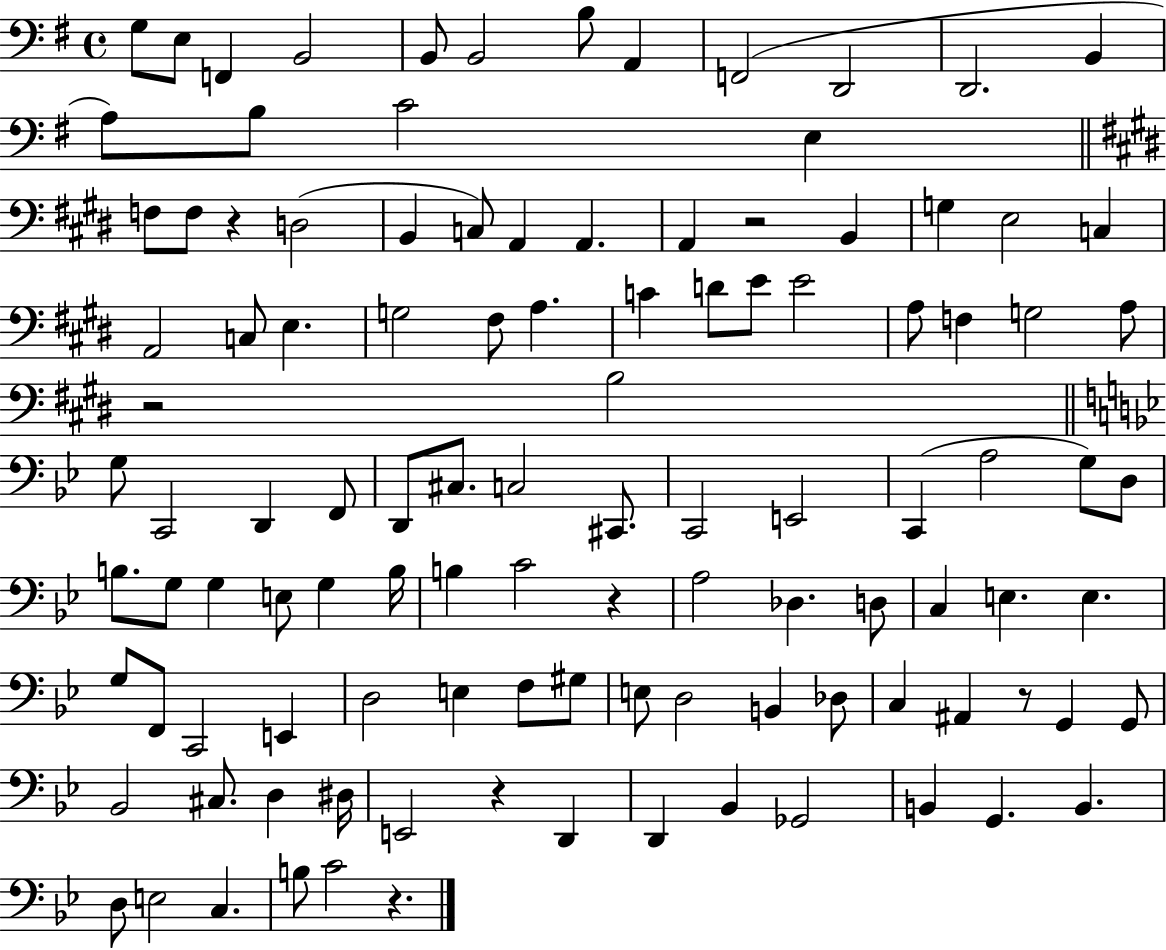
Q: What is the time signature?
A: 4/4